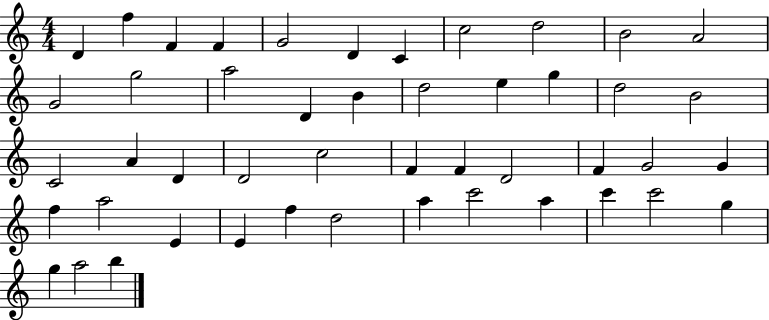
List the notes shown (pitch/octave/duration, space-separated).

D4/q F5/q F4/q F4/q G4/h D4/q C4/q C5/h D5/h B4/h A4/h G4/h G5/h A5/h D4/q B4/q D5/h E5/q G5/q D5/h B4/h C4/h A4/q D4/q D4/h C5/h F4/q F4/q D4/h F4/q G4/h G4/q F5/q A5/h E4/q E4/q F5/q D5/h A5/q C6/h A5/q C6/q C6/h G5/q G5/q A5/h B5/q